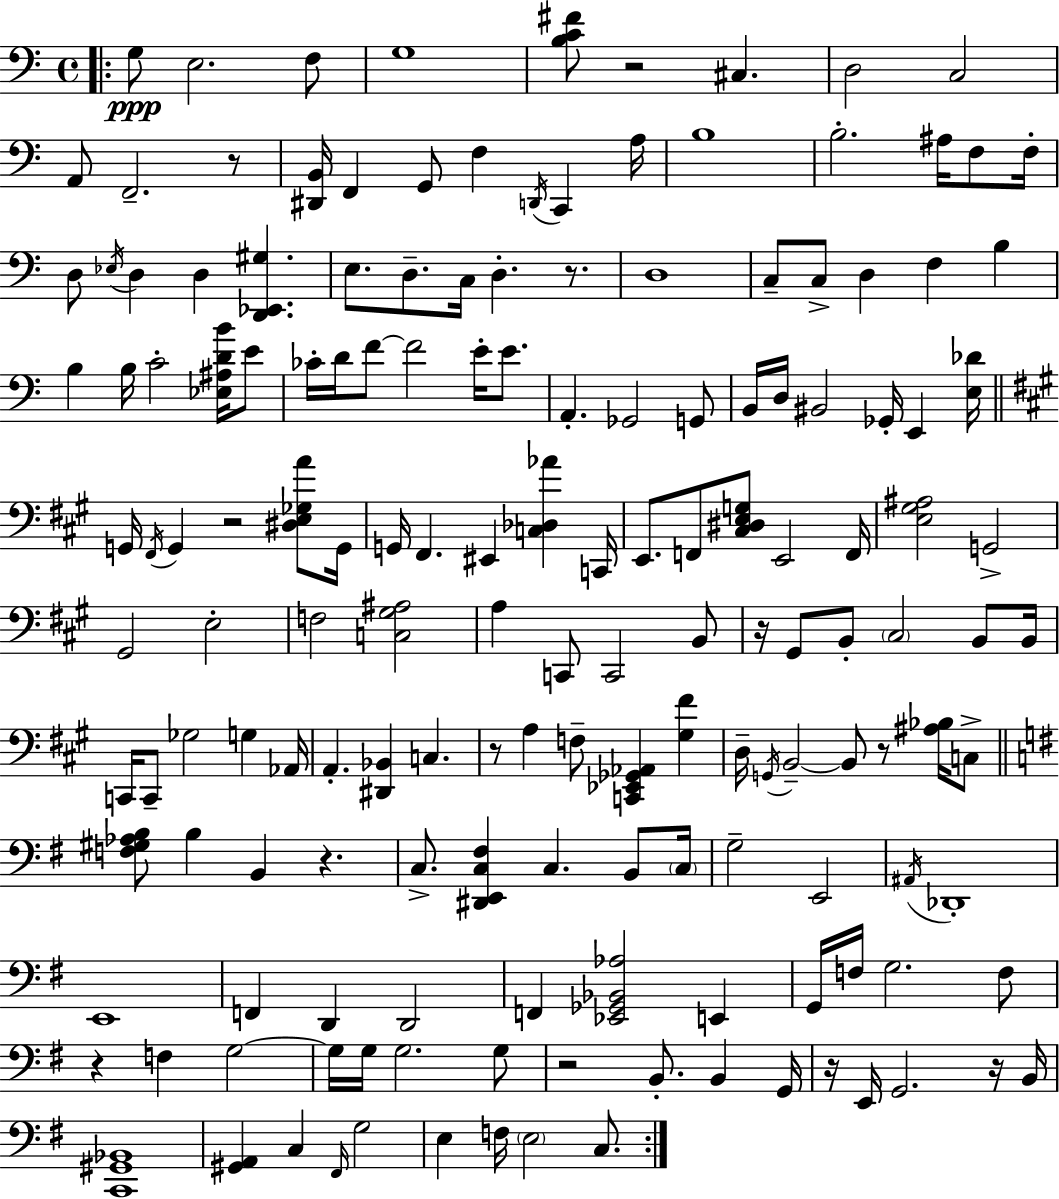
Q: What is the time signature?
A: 4/4